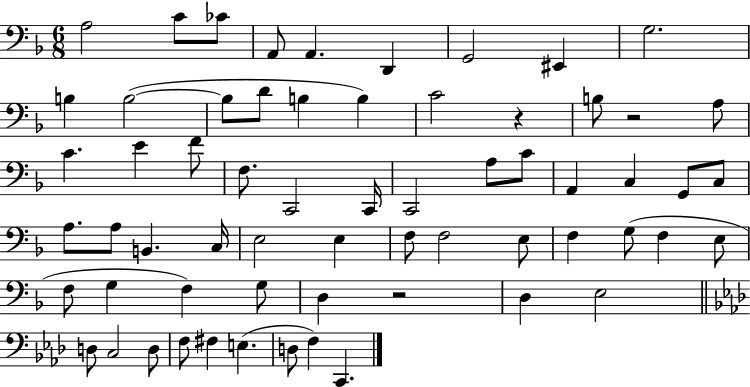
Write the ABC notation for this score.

X:1
T:
M:6/8
L:1/8
K:F clef=bass
A,4 C _C | A,, A,,3 D,,2 | G,,4 ^E,,2 | G,6 |
=B,2 (=B,4- | =B, D =B,2 =B,2) | C4 z2 | =B, z4 A, |
C3 E2 F | F,3/2 C,,4 C,,/2 | C,,4 A, C | A,,2 C,2 G,, C, |
A,3/2 A, =B,,3 C,/2 | E,4 E,2 | F, F,4 E, | F,2 (G, F,2 E, |
F, G,2 F,2) G, | D,2 z4 | D,2 E,4 ||
K:Ab clef=bass
=D, C,4 =D, | F, ^F,2 (=E,3 | =D, F,2) C,,3 |]